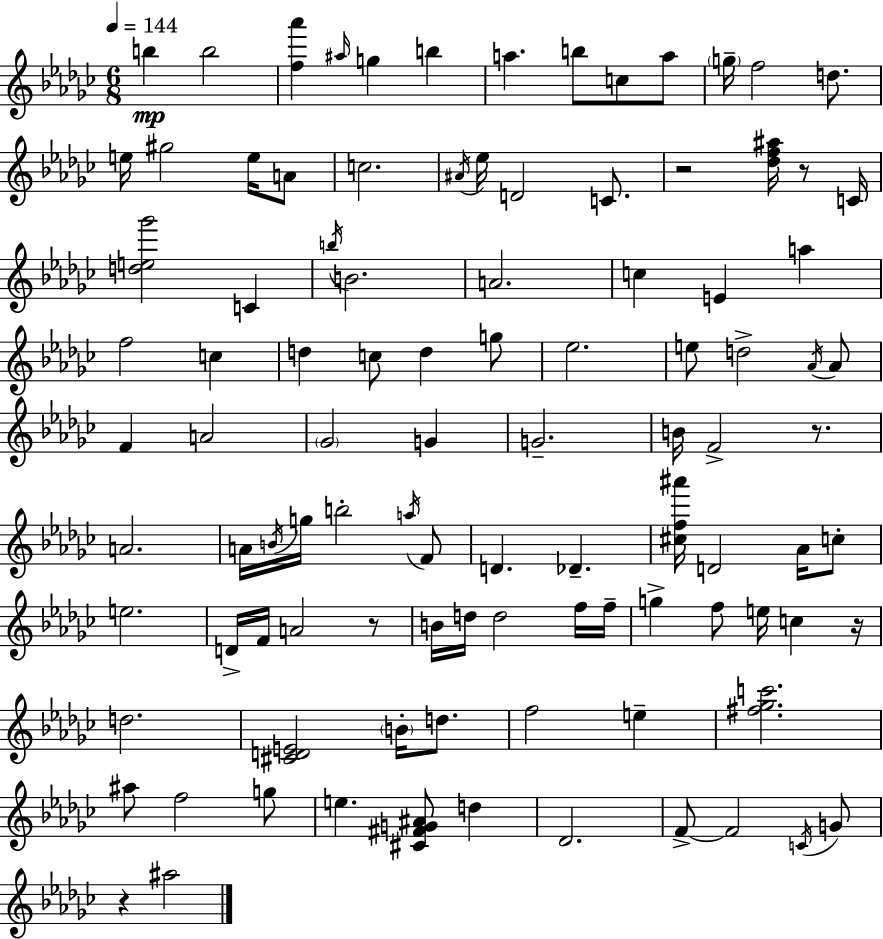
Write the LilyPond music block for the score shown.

{
  \clef treble
  \numericTimeSignature
  \time 6/8
  \key ees \minor
  \tempo 4 = 144
  b''4\mp b''2 | <f'' aes'''>4 \grace { ais''16 } g''4 b''4 | a''4. b''8 c''8 a''8 | \parenthesize g''16-- f''2 d''8. | \break e''16 gis''2 e''16 a'8 | c''2. | \acciaccatura { ais'16 } ees''16 d'2 c'8. | r2 <des'' f'' ais''>16 r8 c'16 | \break <d'' e'' ges'''>2 c'4 | \acciaccatura { b''16 } b'2. | a'2. | c''4 e'4 a''4 | \break f''2 c''4 | d''4 c''8 d''4 g''8 | ees''2. | e''8 d''2-> \acciaccatura { aes'16 } aes'8 | \break f'4 a'2 | \parenthesize ges'2 g'4 | g'2.-- | b'16 f'2-> r8. | \break a'2. | a'16 \acciaccatura { b'16 } g''16 b''2-. \acciaccatura { a''16 } f'8 | d'4. des'4.-- | <cis'' f'' ais'''>16 d'2 aes'16 c''8-. | \break e''2. | d'16-> f'16 a'2 r8 | b'16 d''16 d''2 f''16 f''16-- | g''4-> f''8 e''16 c''4 r16 | \break d''2. | <cis' d' e'>2 \parenthesize b'16-. d''8. | f''2 e''4-- | <fis'' ges'' c'''>2. | \break ais''8 f''2 g''8 | e''4. <cis' fis' g' ais'>8 d''4 | des'2. | f'8->~ f'2 \acciaccatura { c'16 } g'8 | \break r4 ais''2 | \bar "|."
}